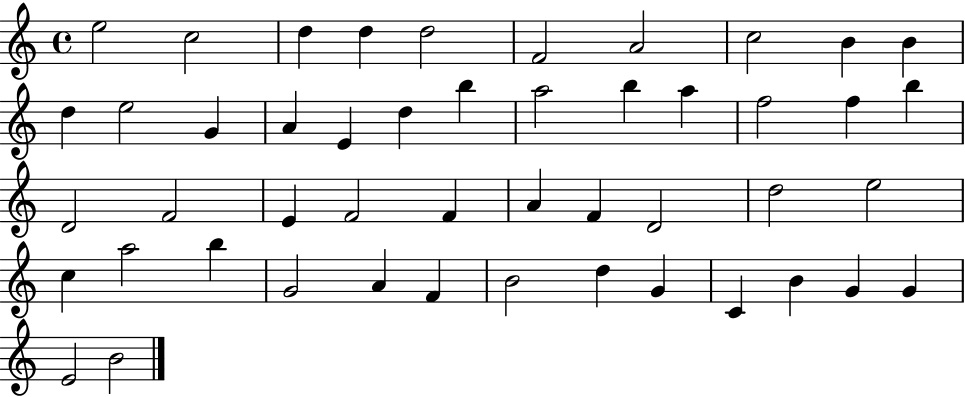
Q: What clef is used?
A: treble